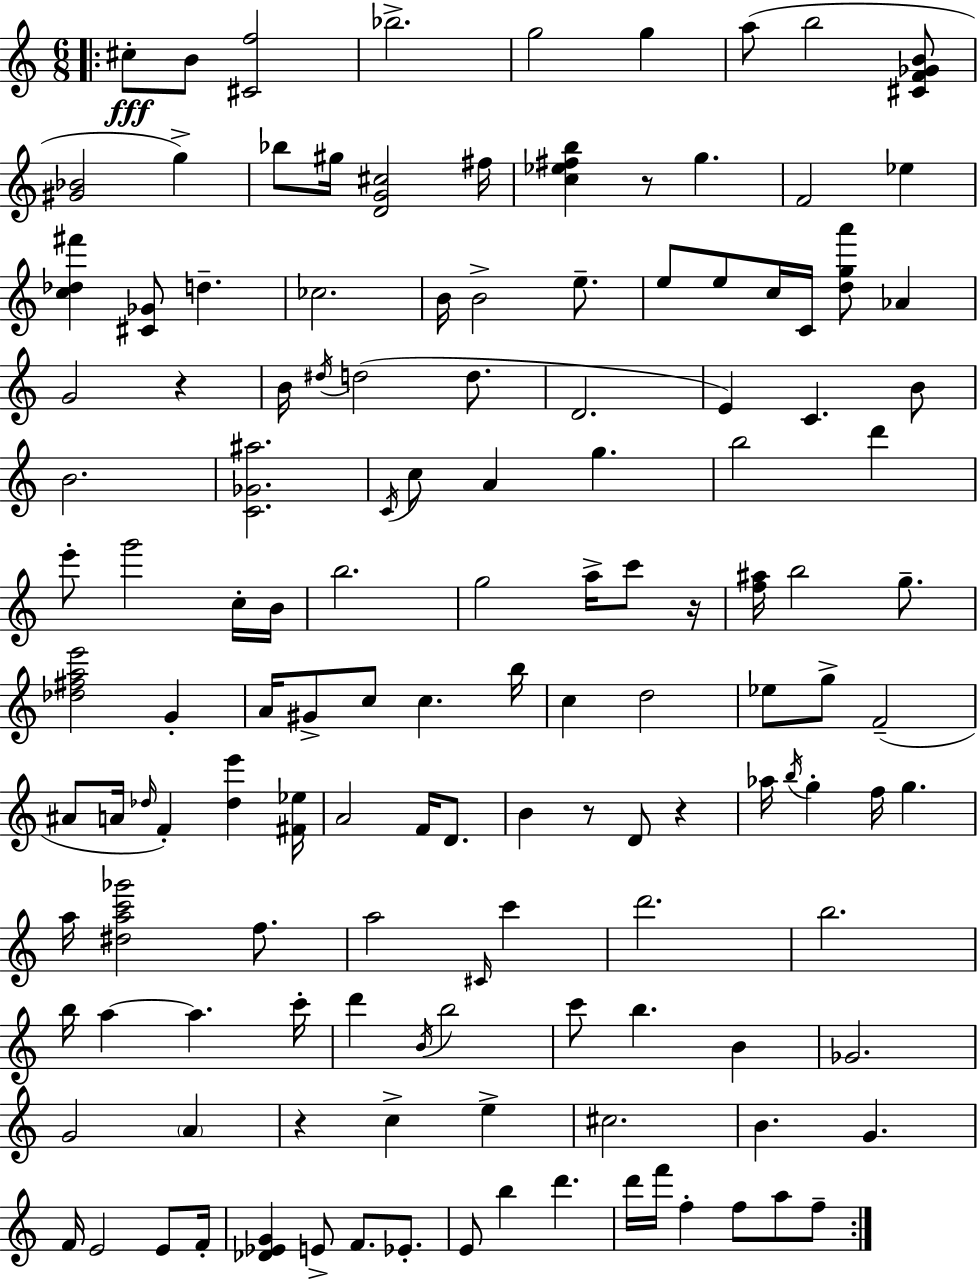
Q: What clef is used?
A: treble